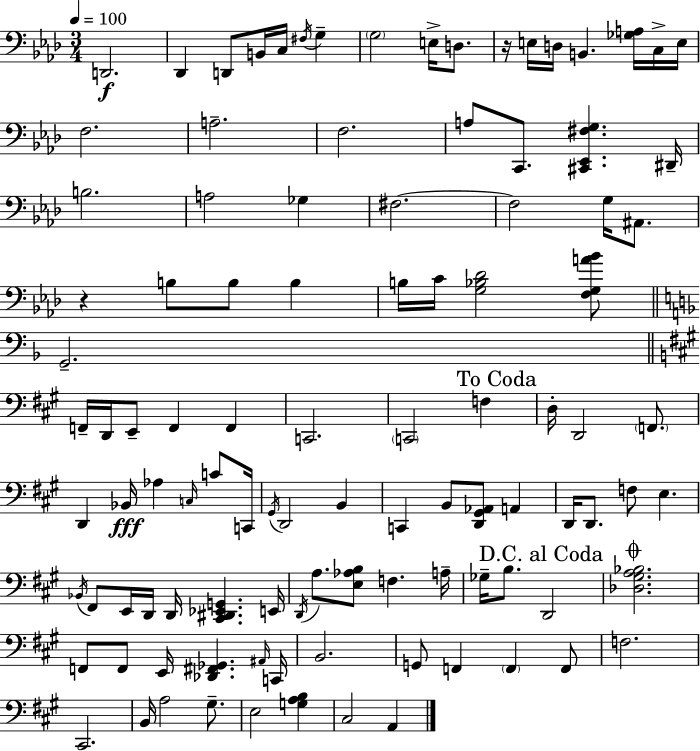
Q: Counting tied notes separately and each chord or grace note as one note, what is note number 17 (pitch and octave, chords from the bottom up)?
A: F3